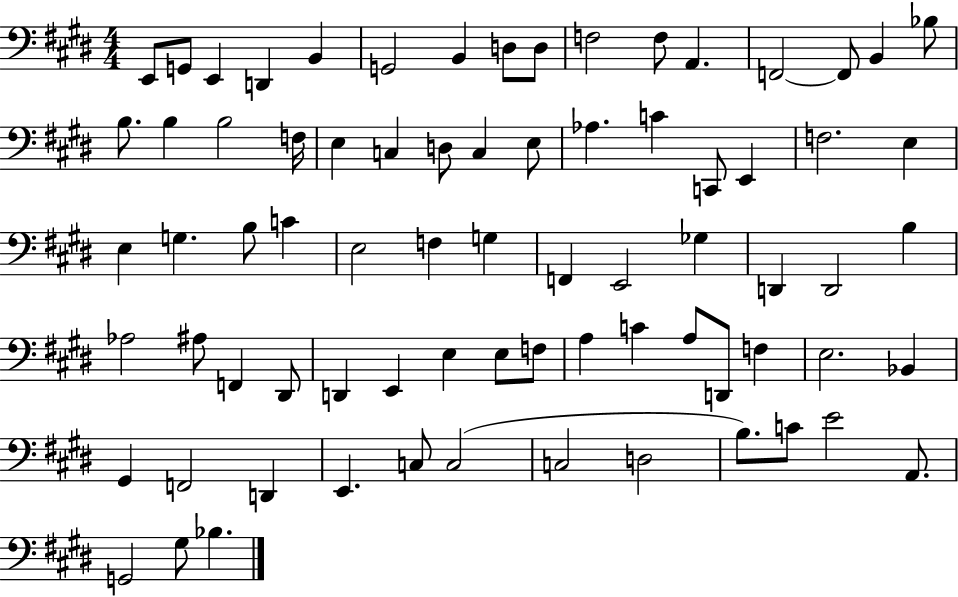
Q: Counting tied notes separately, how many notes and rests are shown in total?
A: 75